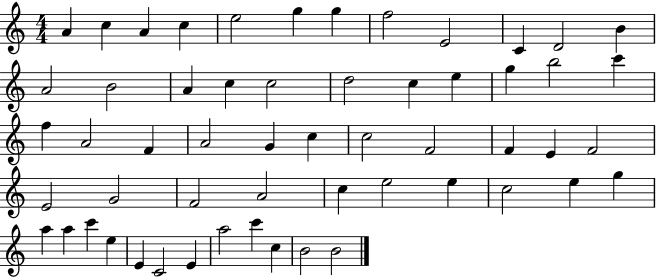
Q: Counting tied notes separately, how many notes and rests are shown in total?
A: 56